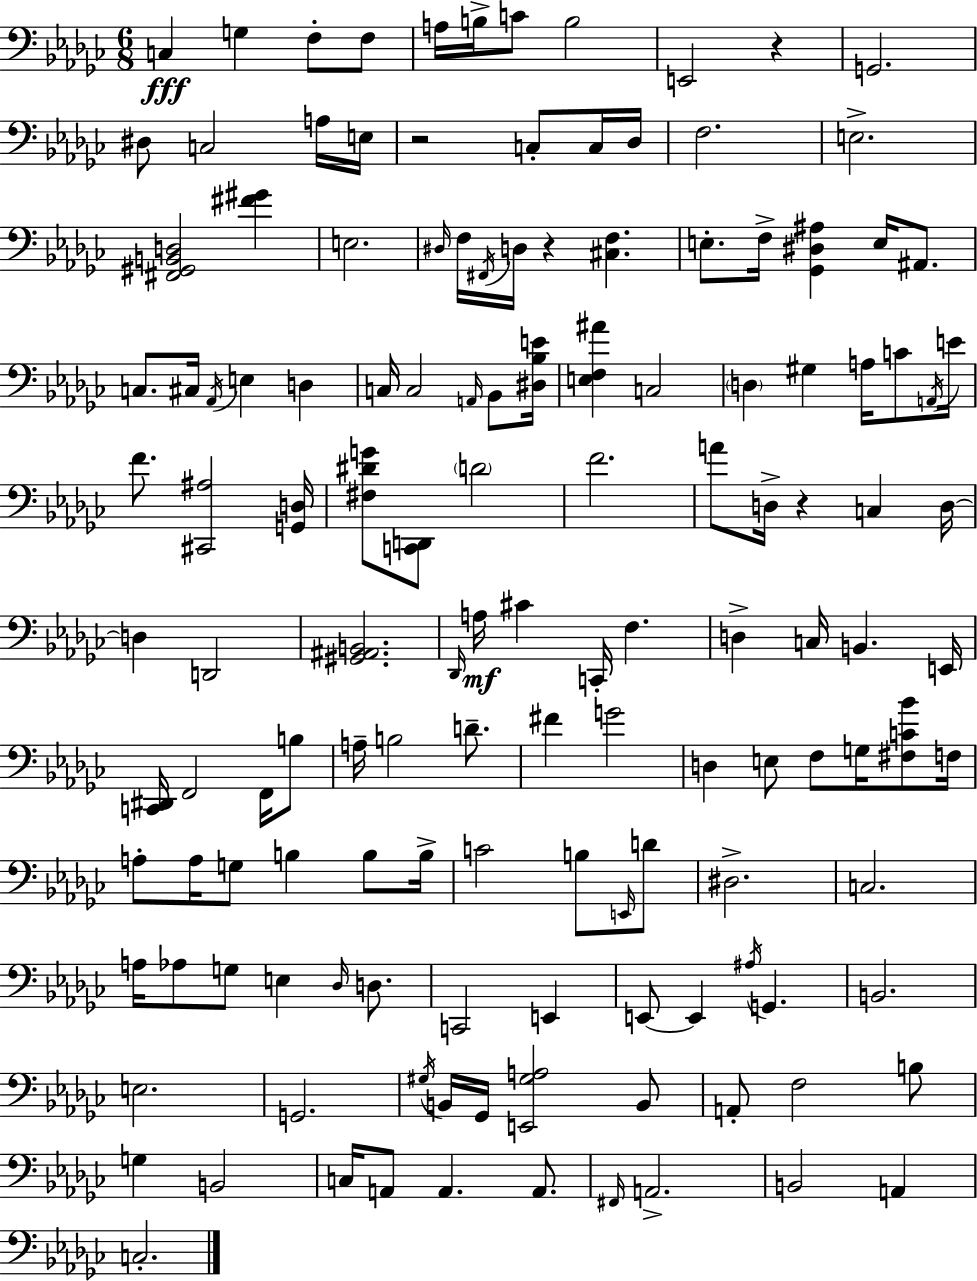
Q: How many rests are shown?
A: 4